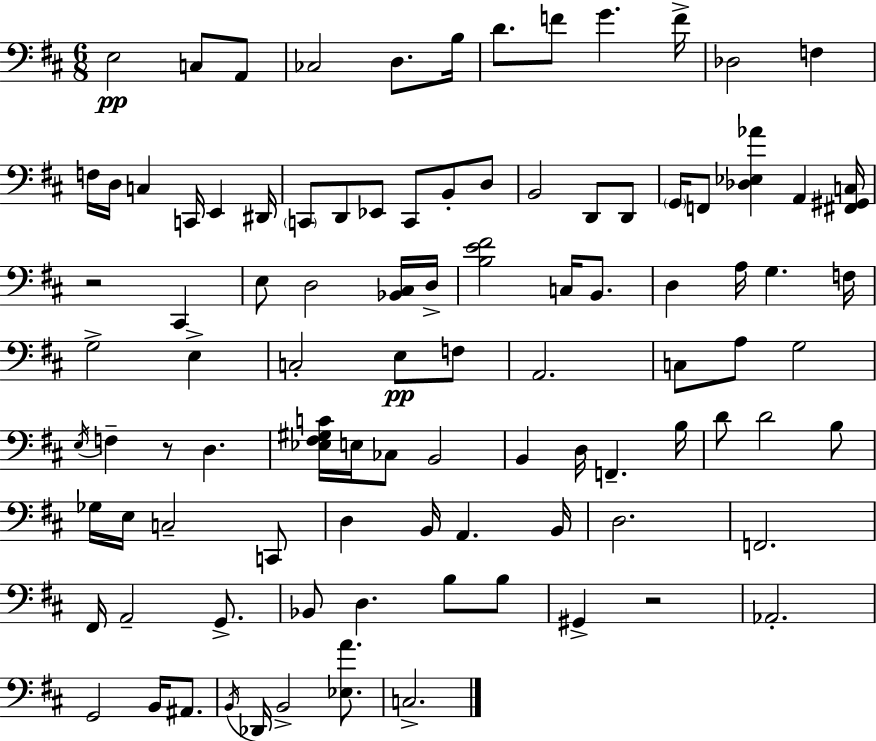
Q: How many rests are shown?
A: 3